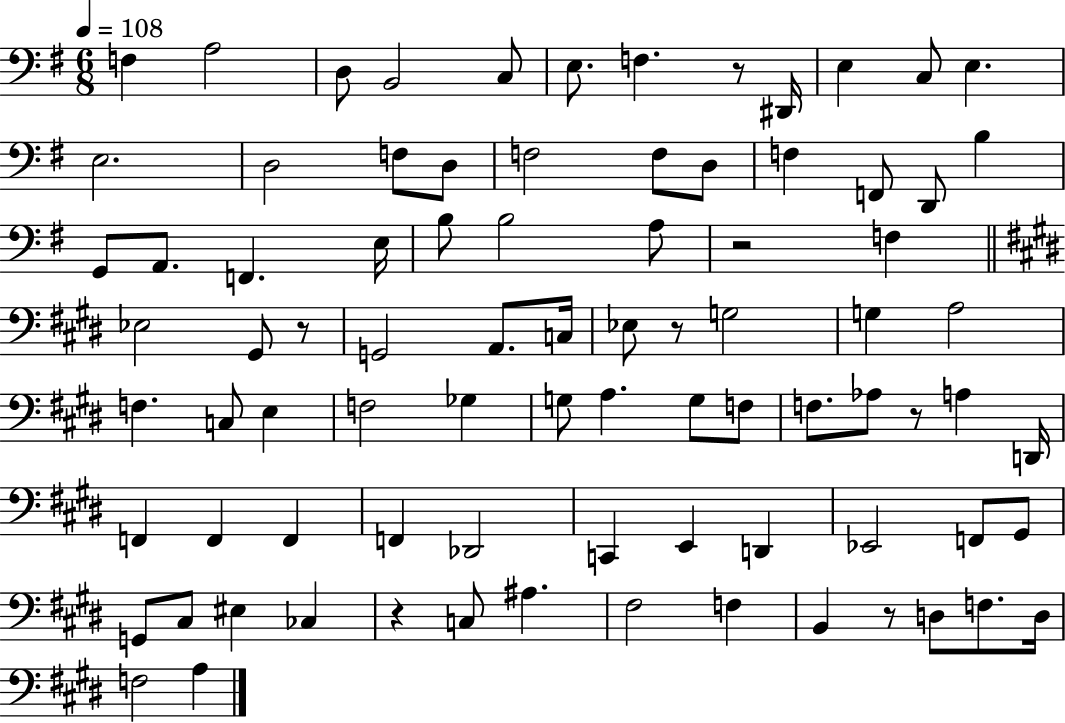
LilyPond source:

{
  \clef bass
  \numericTimeSignature
  \time 6/8
  \key g \major
  \tempo 4 = 108
  f4 a2 | d8 b,2 c8 | e8. f4. r8 dis,16 | e4 c8 e4. | \break e2. | d2 f8 d8 | f2 f8 d8 | f4 f,8 d,8 b4 | \break g,8 a,8. f,4. e16 | b8 b2 a8 | r2 f4 | \bar "||" \break \key e \major ees2 gis,8 r8 | g,2 a,8. c16 | ees8 r8 g2 | g4 a2 | \break f4. c8 e4 | f2 ges4 | g8 a4. g8 f8 | f8. aes8 r8 a4 d,16 | \break f,4 f,4 f,4 | f,4 des,2 | c,4 e,4 d,4 | ees,2 f,8 gis,8 | \break g,8 cis8 eis4 ces4 | r4 c8 ais4. | fis2 f4 | b,4 r8 d8 f8. d16 | \break f2 a4 | \bar "|."
}